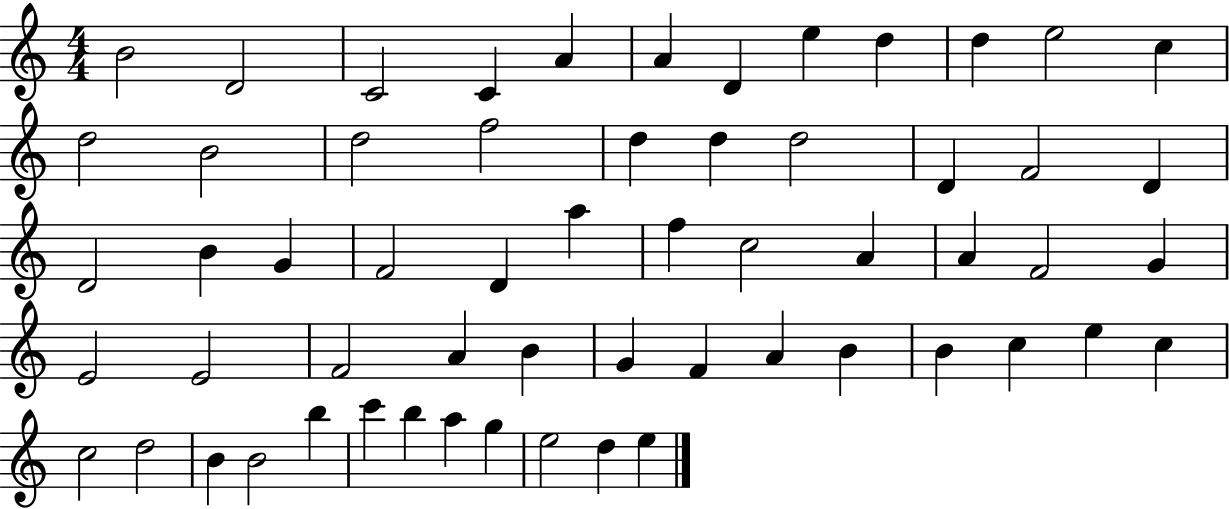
X:1
T:
M:4/4
L:1/8
K:C
B4 D4 | C4 C2 A2 | A2 D2 e2 d2 | d2 e4 c2 |
d4 B4 | d4 f4 | d2 d2 d4 | D2 F4 D2 |
D4 B2 G2 | F4 D2 a2 | f2 c4 A2 | A2 F4 G2 |
E4 E4 | F4 A2 B2 | G2 F2 A2 B2 | B2 c2 e2 c2 |
c4 d4 | B2 B4 b2 | c'2 b2 a2 g2 | e4 d2 e2 |]